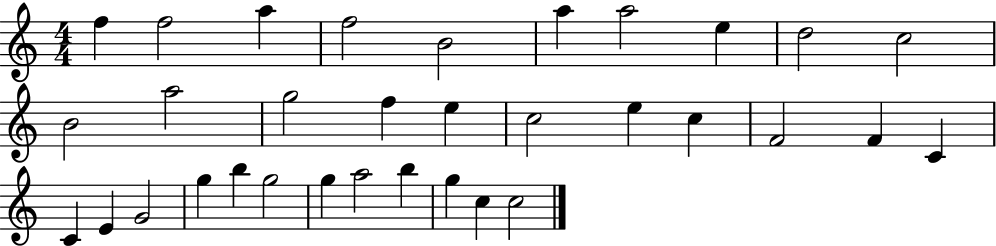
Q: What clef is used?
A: treble